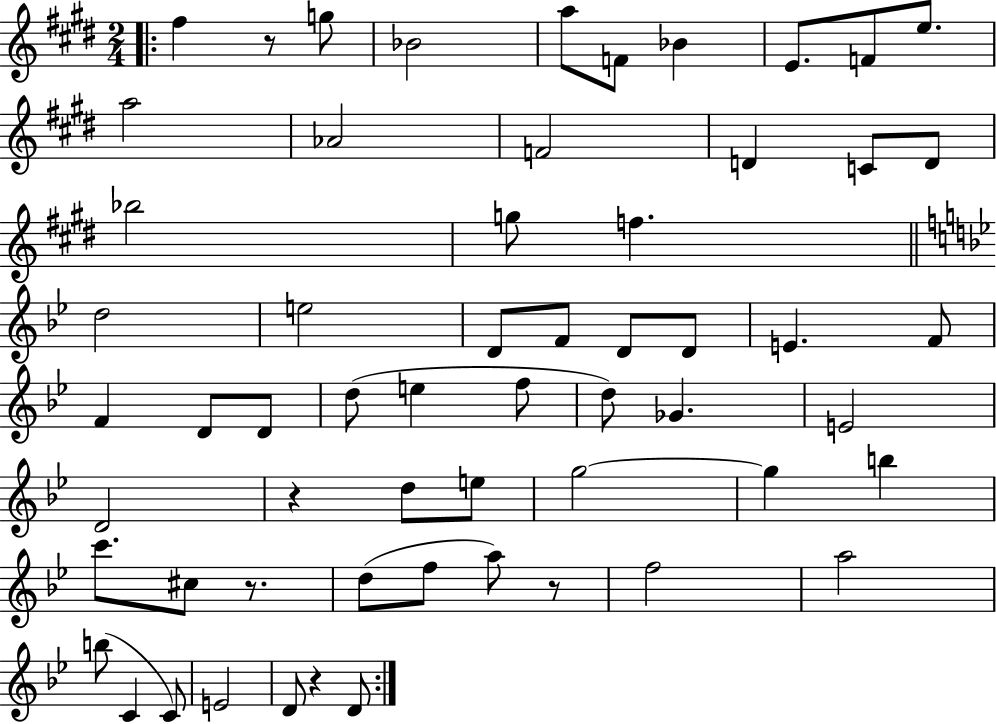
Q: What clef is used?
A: treble